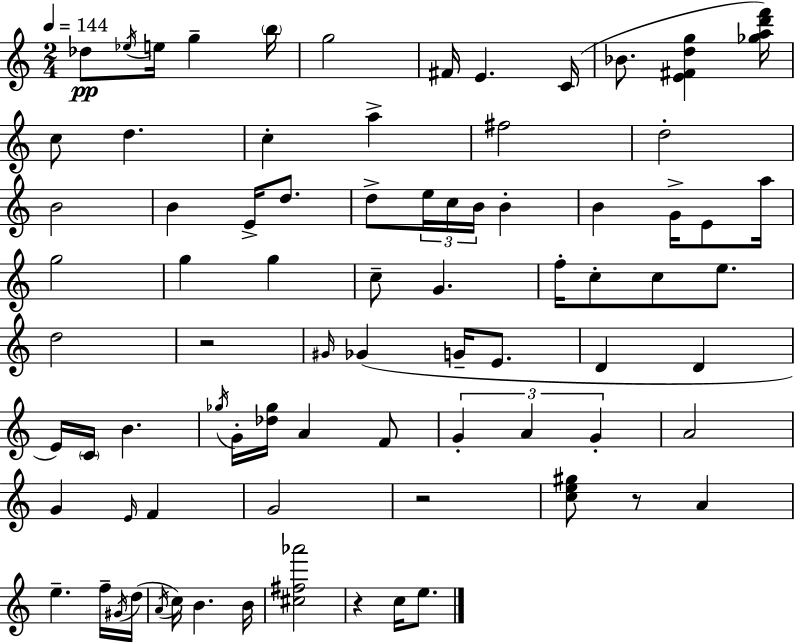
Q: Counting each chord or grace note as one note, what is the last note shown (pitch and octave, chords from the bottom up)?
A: E5